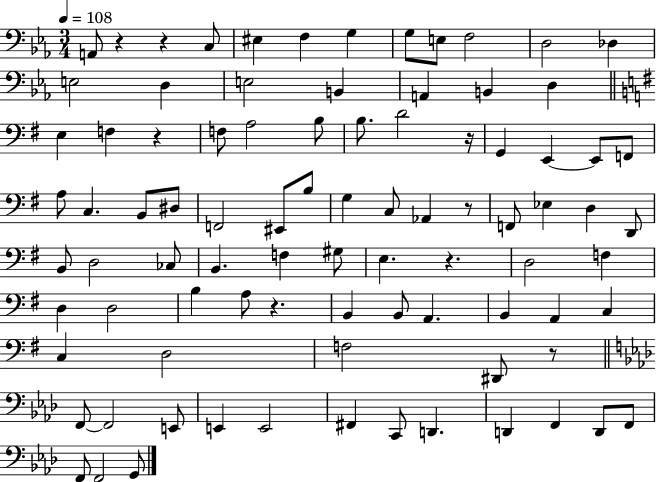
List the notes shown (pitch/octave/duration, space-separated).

A2/e R/q R/q C3/e E#3/q F3/q G3/q G3/e E3/e F3/h D3/h Db3/q E3/h D3/q E3/h B2/q A2/q B2/q D3/q E3/q F3/q R/q F3/e A3/h B3/e B3/e. D4/h R/s G2/q E2/q E2/e F2/e A3/e C3/q. B2/e D#3/e F2/h E#2/e B3/e G3/q C3/e Ab2/q R/e F2/e Eb3/q D3/q D2/e B2/e D3/h Cb3/e B2/q. F3/q G#3/e E3/q. R/q. D3/h F3/q D3/q D3/h B3/q A3/e R/q. B2/q B2/e A2/q. B2/q A2/q C3/q C3/q D3/h F3/h D#2/e R/e F2/e F2/h E2/e E2/q E2/h F#2/q C2/e D2/q. D2/q F2/q D2/e F2/e F2/e F2/h G2/e